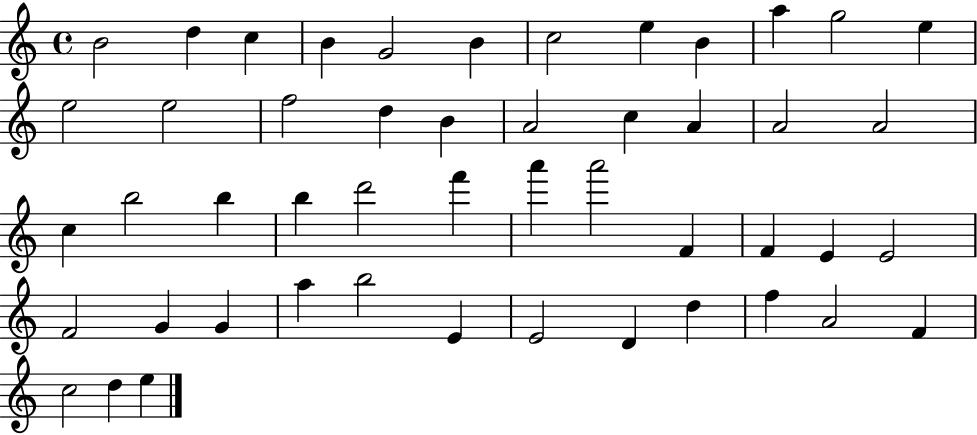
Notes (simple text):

B4/h D5/q C5/q B4/q G4/h B4/q C5/h E5/q B4/q A5/q G5/h E5/q E5/h E5/h F5/h D5/q B4/q A4/h C5/q A4/q A4/h A4/h C5/q B5/h B5/q B5/q D6/h F6/q A6/q A6/h F4/q F4/q E4/q E4/h F4/h G4/q G4/q A5/q B5/h E4/q E4/h D4/q D5/q F5/q A4/h F4/q C5/h D5/q E5/q